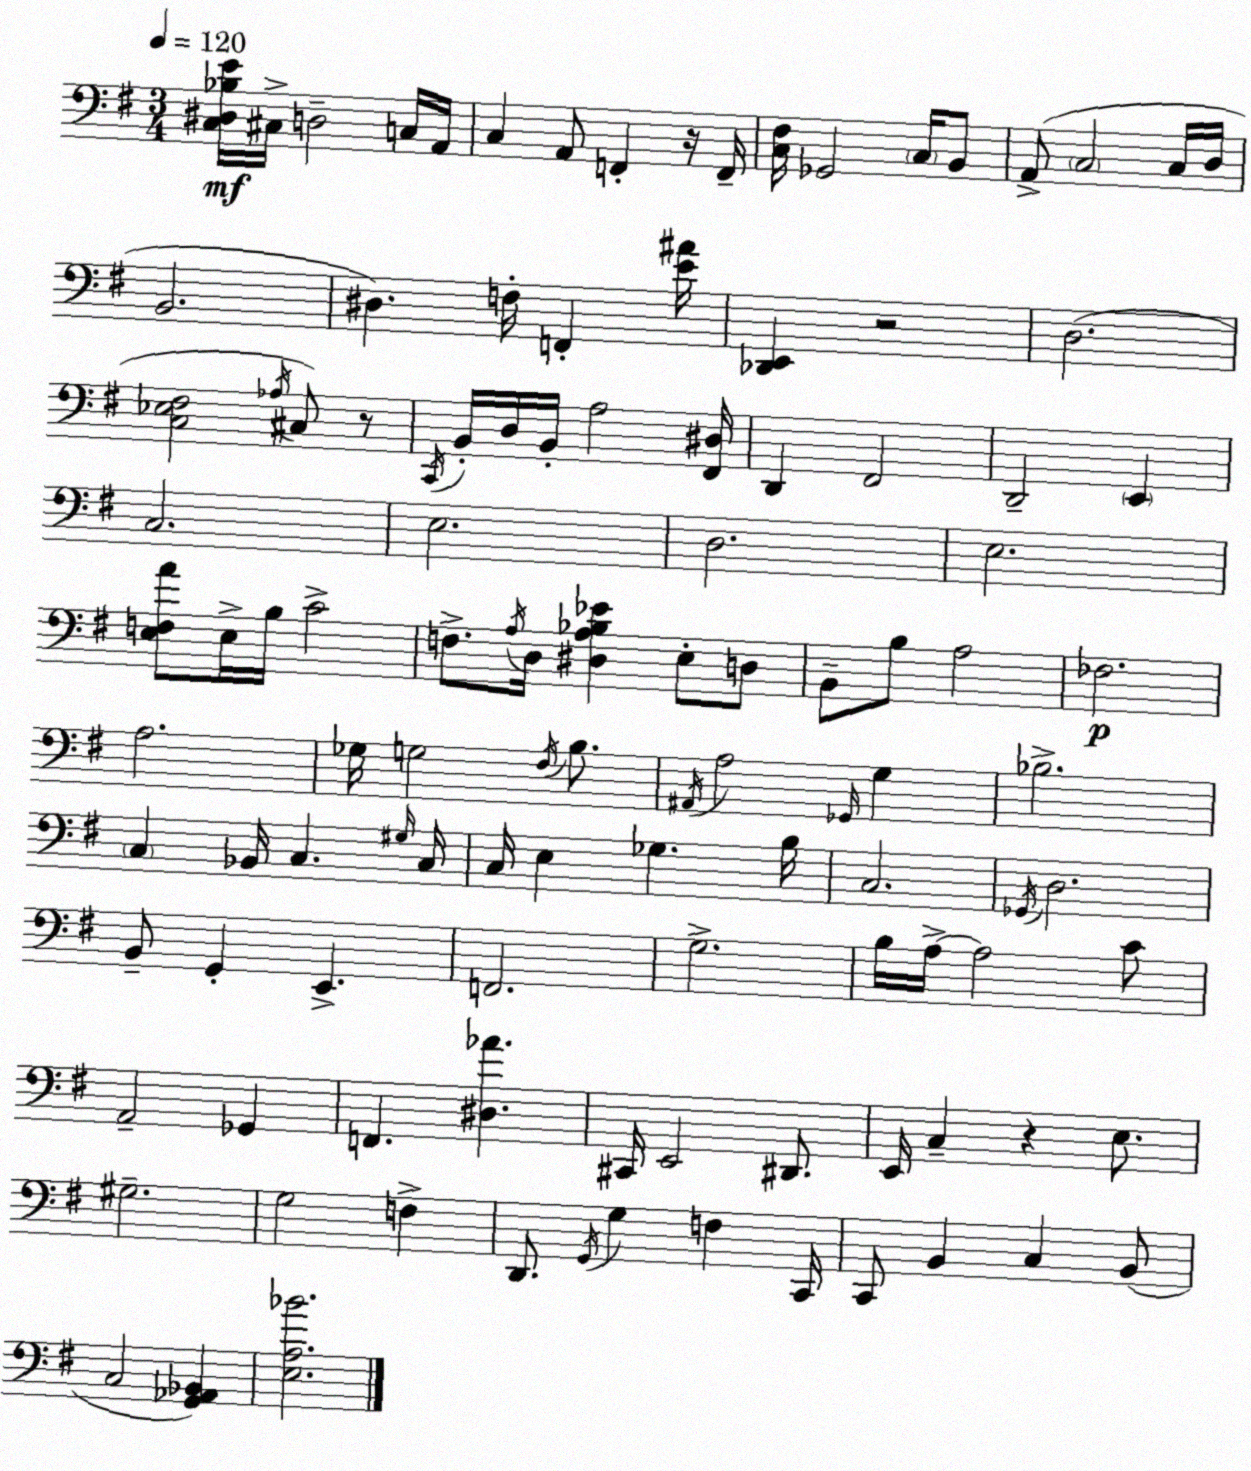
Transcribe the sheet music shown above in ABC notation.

X:1
T:
M:3/4
L:1/8
Q:1/4=120
K:G clef=bass
!mf![C,^D,_B,E]/2 !accent!^C,/2 !tenuto!=D,4 =C,/2 A,,/2 | C,2 A,, .=F,,2 z/2 !tenuto!=F,,/2 | [C,F,]/2 _G,,4 C,/2 B,, | (!accent!A,, C,4 C,/2 D,/2 |
B,,6 | ^D,3) .=F,/2 .=F,,2 [E^A]/2 | [_D,,E,,]2 z4 | (D,6 |
[C,_E,F,]4 {/_A,/2} ^C,) z | {/C,,/2} .B,,/2 D,/2 .B,,/2 A,4 [F,,^D,]/2 | D,,2 F,,4 | !tenuto!D,,4 E,,2 |
C,6 | E,6 | D,6 | E,6 |
[E,=F,A] !accent!E,/2 B,/2 !accent!C4 | !accent!=F,3/2 {/A,/2} D,/2 [^D,A,_B,_E]2 .=E, =D, | !tenuto!B,, B, A,4 | !p!_F,6 |
A,6 | _G,/2 =G,4 {/F,/2} B,3/2 | {/^A,,/2} =A,4 {_G,,/2} =G,2 | !accent!_B,6 |
C,2 _B,,/2 C,3 {^G,/2} C,/2 | C,/2 E,2 _G,3 B,/2 | C,6 | {/_G,,/2} D,6 |
!tenuto!B,, .G,,2 !accent!E,,3 | =F,,6 | !accent!G,6 | B,/2 !accent!A,/2- A,4 C |
!tenuto!A,,4 _G,,2 | =F,,3 [^D,_A]3 | ^C,,/2 E,,4 ^D,,3/2 | E,,/2 !tenuto!C,2 z2 E,3/2 |
!tenuto!^G,6 | G,4 !accent!=F,2 | D,,3/2 {/G,,/2} G,2 =F,2 C,,/2 | C,, B,,2 C,2 (B,, |
C,4 [G,,_A,,_B,,]2) | [E,A,_B]6 |]